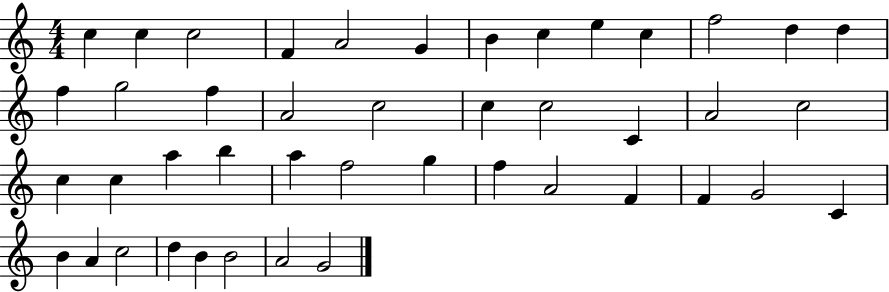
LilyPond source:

{
  \clef treble
  \numericTimeSignature
  \time 4/4
  \key c \major
  c''4 c''4 c''2 | f'4 a'2 g'4 | b'4 c''4 e''4 c''4 | f''2 d''4 d''4 | \break f''4 g''2 f''4 | a'2 c''2 | c''4 c''2 c'4 | a'2 c''2 | \break c''4 c''4 a''4 b''4 | a''4 f''2 g''4 | f''4 a'2 f'4 | f'4 g'2 c'4 | \break b'4 a'4 c''2 | d''4 b'4 b'2 | a'2 g'2 | \bar "|."
}